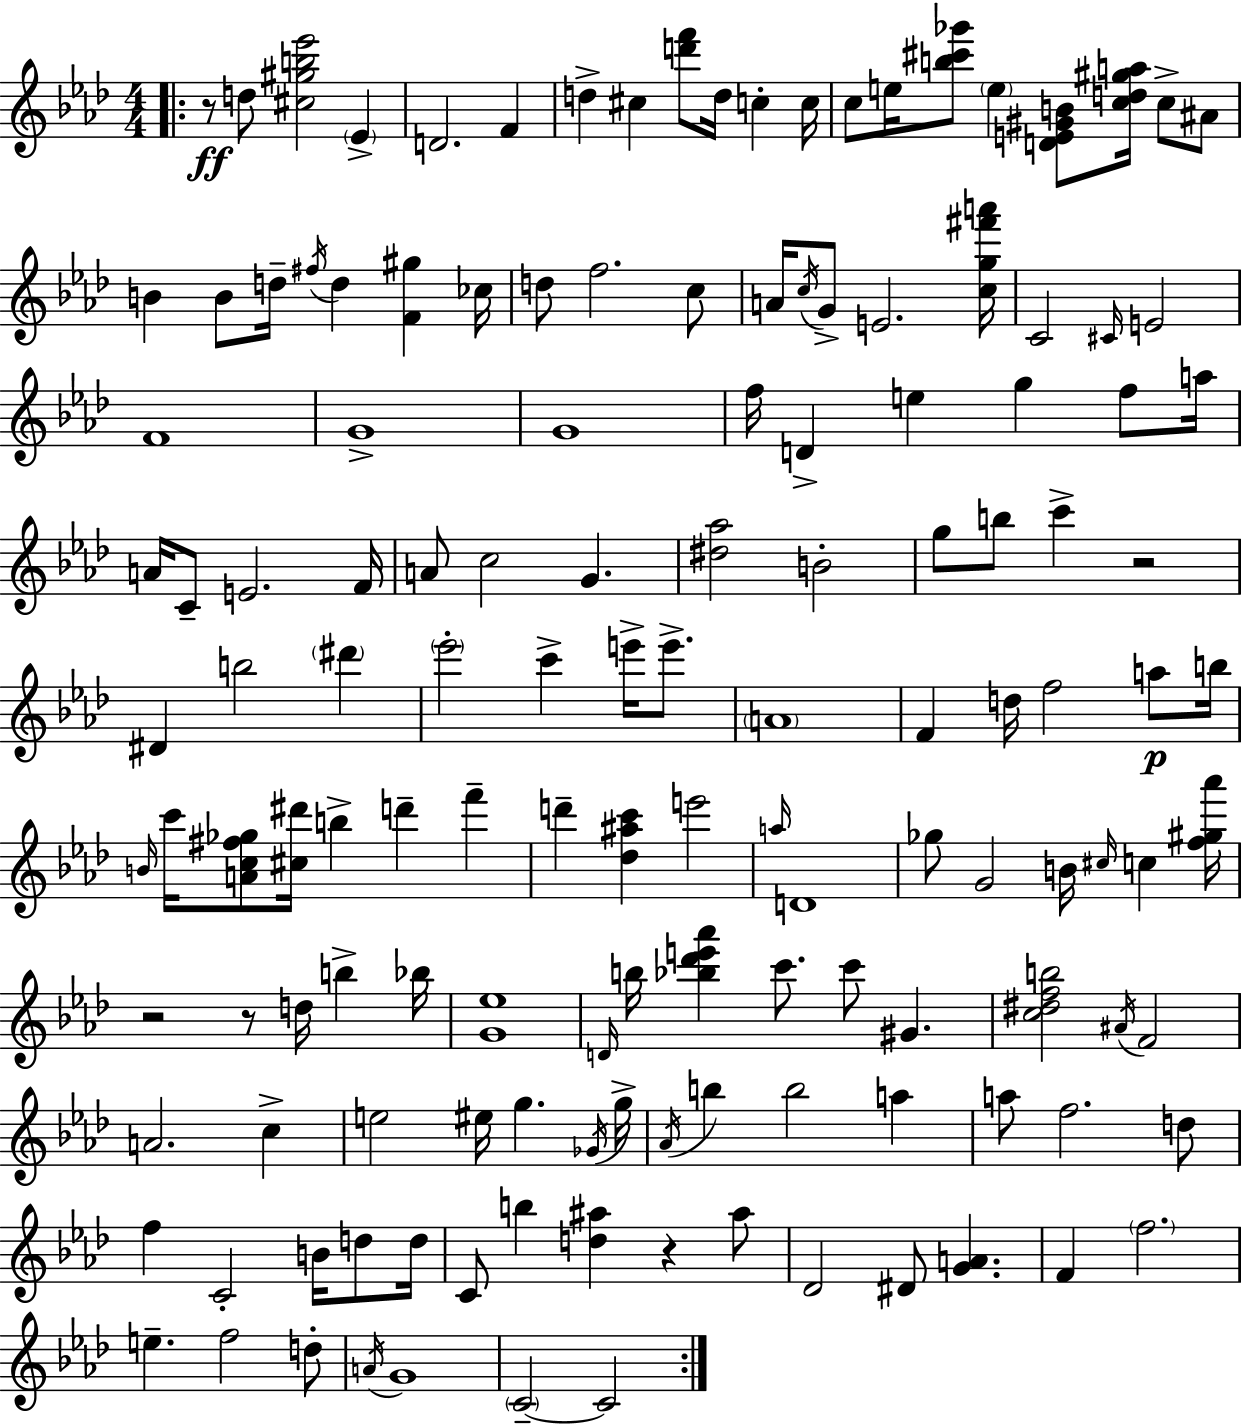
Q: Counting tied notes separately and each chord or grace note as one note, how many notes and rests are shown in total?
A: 142